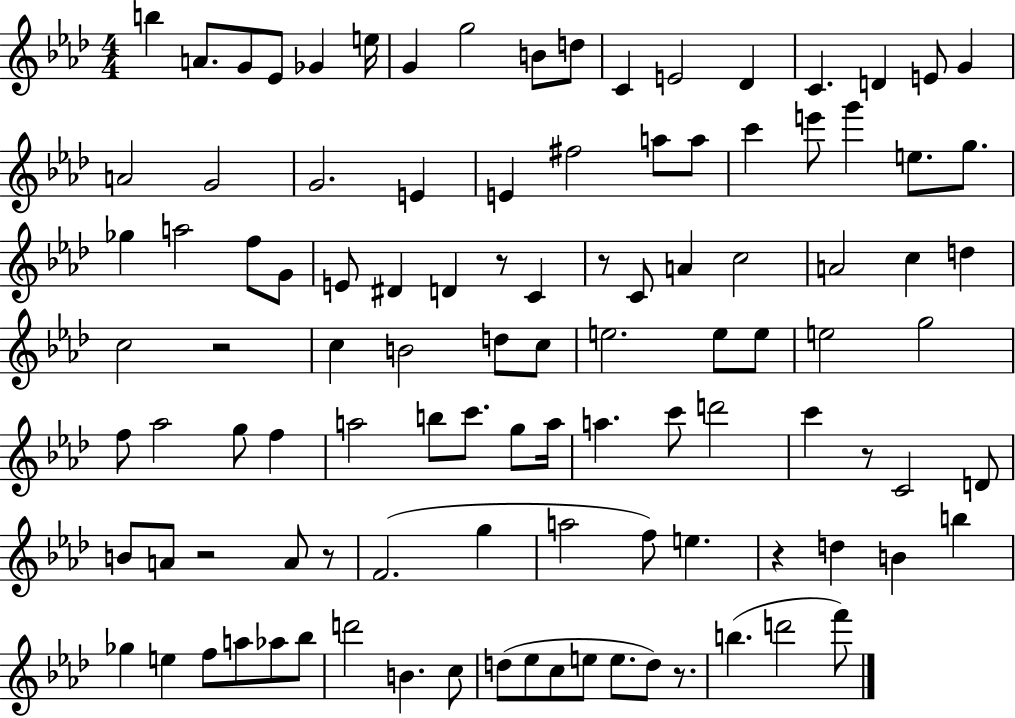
{
  \clef treble
  \numericTimeSignature
  \time 4/4
  \key aes \major
  b''4 a'8. g'8 ees'8 ges'4 e''16 | g'4 g''2 b'8 d''8 | c'4 e'2 des'4 | c'4. d'4 e'8 g'4 | \break a'2 g'2 | g'2. e'4 | e'4 fis''2 a''8 a''8 | c'''4 e'''8 g'''4 e''8. g''8. | \break ges''4 a''2 f''8 g'8 | e'8 dis'4 d'4 r8 c'4 | r8 c'8 a'4 c''2 | a'2 c''4 d''4 | \break c''2 r2 | c''4 b'2 d''8 c''8 | e''2. e''8 e''8 | e''2 g''2 | \break f''8 aes''2 g''8 f''4 | a''2 b''8 c'''8. g''8 a''16 | a''4. c'''8 d'''2 | c'''4 r8 c'2 d'8 | \break b'8 a'8 r2 a'8 r8 | f'2.( g''4 | a''2 f''8) e''4. | r4 d''4 b'4 b''4 | \break ges''4 e''4 f''8 a''8 aes''8 bes''8 | d'''2 b'4. c''8 | d''8( ees''8 c''8 e''8 e''8. d''8) r8. | b''4.( d'''2 f'''8) | \break \bar "|."
}